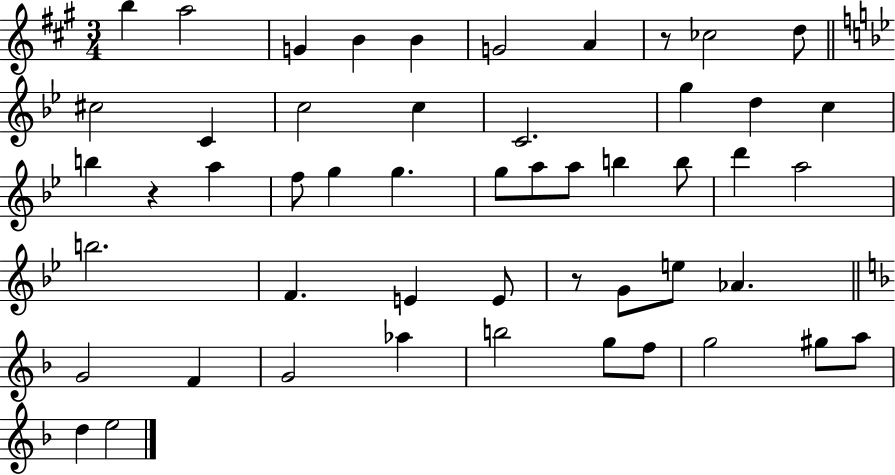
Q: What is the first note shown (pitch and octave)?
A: B5